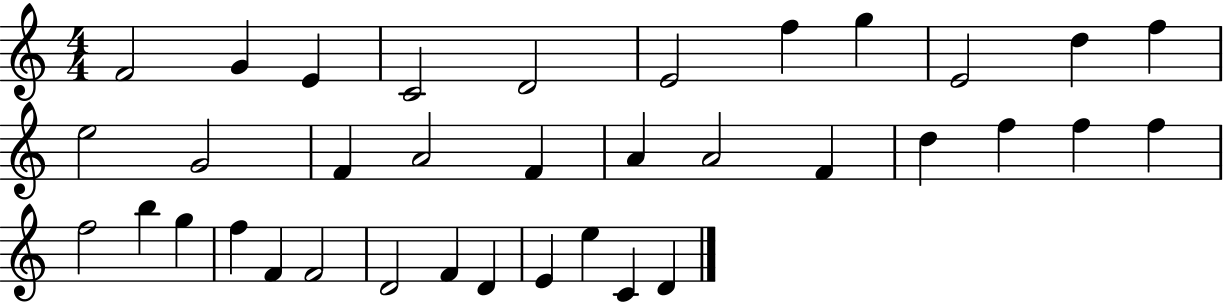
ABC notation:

X:1
T:
M:4/4
L:1/8
K:C
F4 G2 E2 | C4 D4 | E4 f2 g2 | E4 d2 f2 |
e4 G4 | F2 A4 F2 | A2 A4 F2 | d2 f2 f2 f2 |
f4 b2 g2 | f2 F2 F4 | D4 F2 D2 | E2 e2 C2 D2 |]